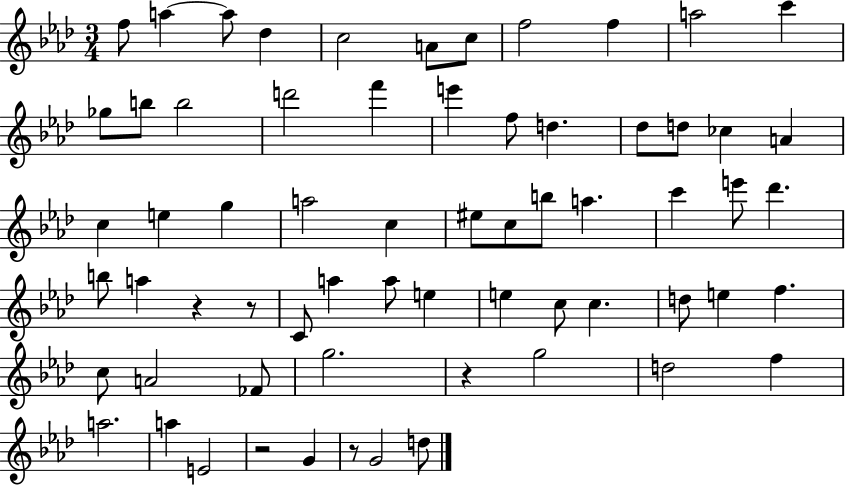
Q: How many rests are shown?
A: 5